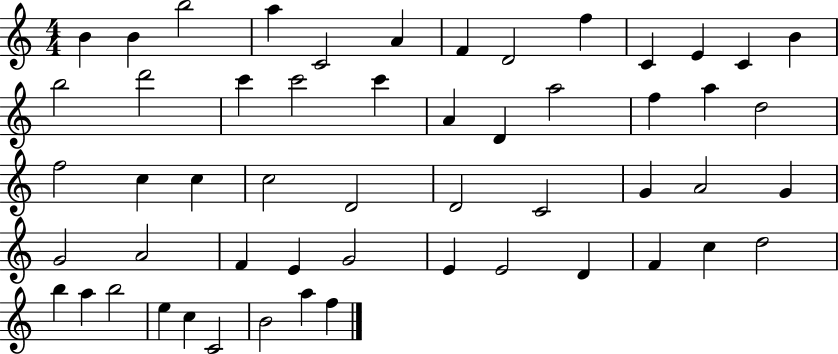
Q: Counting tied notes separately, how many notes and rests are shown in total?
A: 54